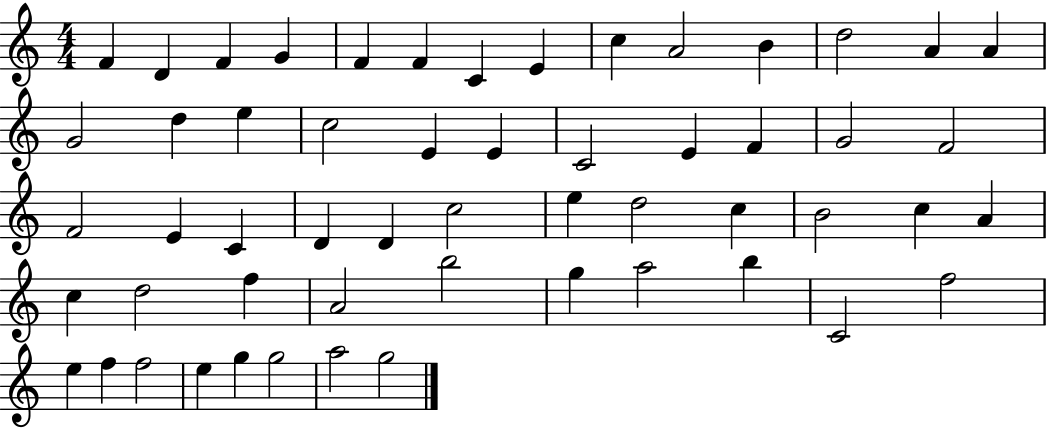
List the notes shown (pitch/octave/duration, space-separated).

F4/q D4/q F4/q G4/q F4/q F4/q C4/q E4/q C5/q A4/h B4/q D5/h A4/q A4/q G4/h D5/q E5/q C5/h E4/q E4/q C4/h E4/q F4/q G4/h F4/h F4/h E4/q C4/q D4/q D4/q C5/h E5/q D5/h C5/q B4/h C5/q A4/q C5/q D5/h F5/q A4/h B5/h G5/q A5/h B5/q C4/h F5/h E5/q F5/q F5/h E5/q G5/q G5/h A5/h G5/h